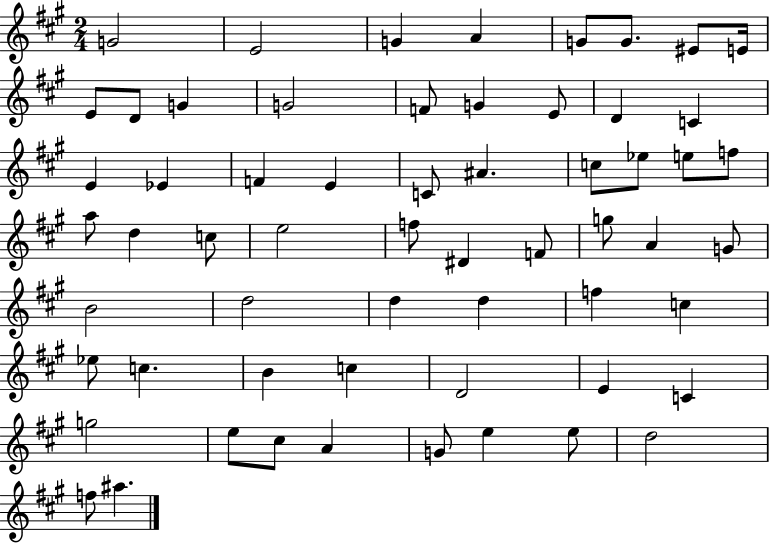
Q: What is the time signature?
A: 2/4